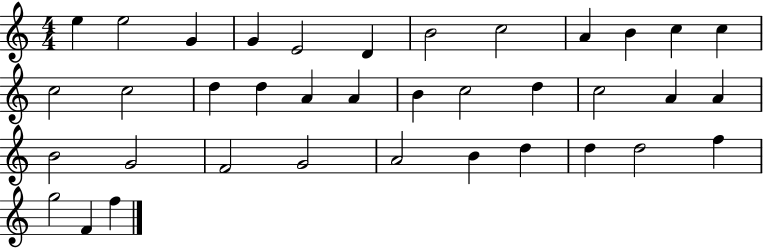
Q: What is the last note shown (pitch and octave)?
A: F5